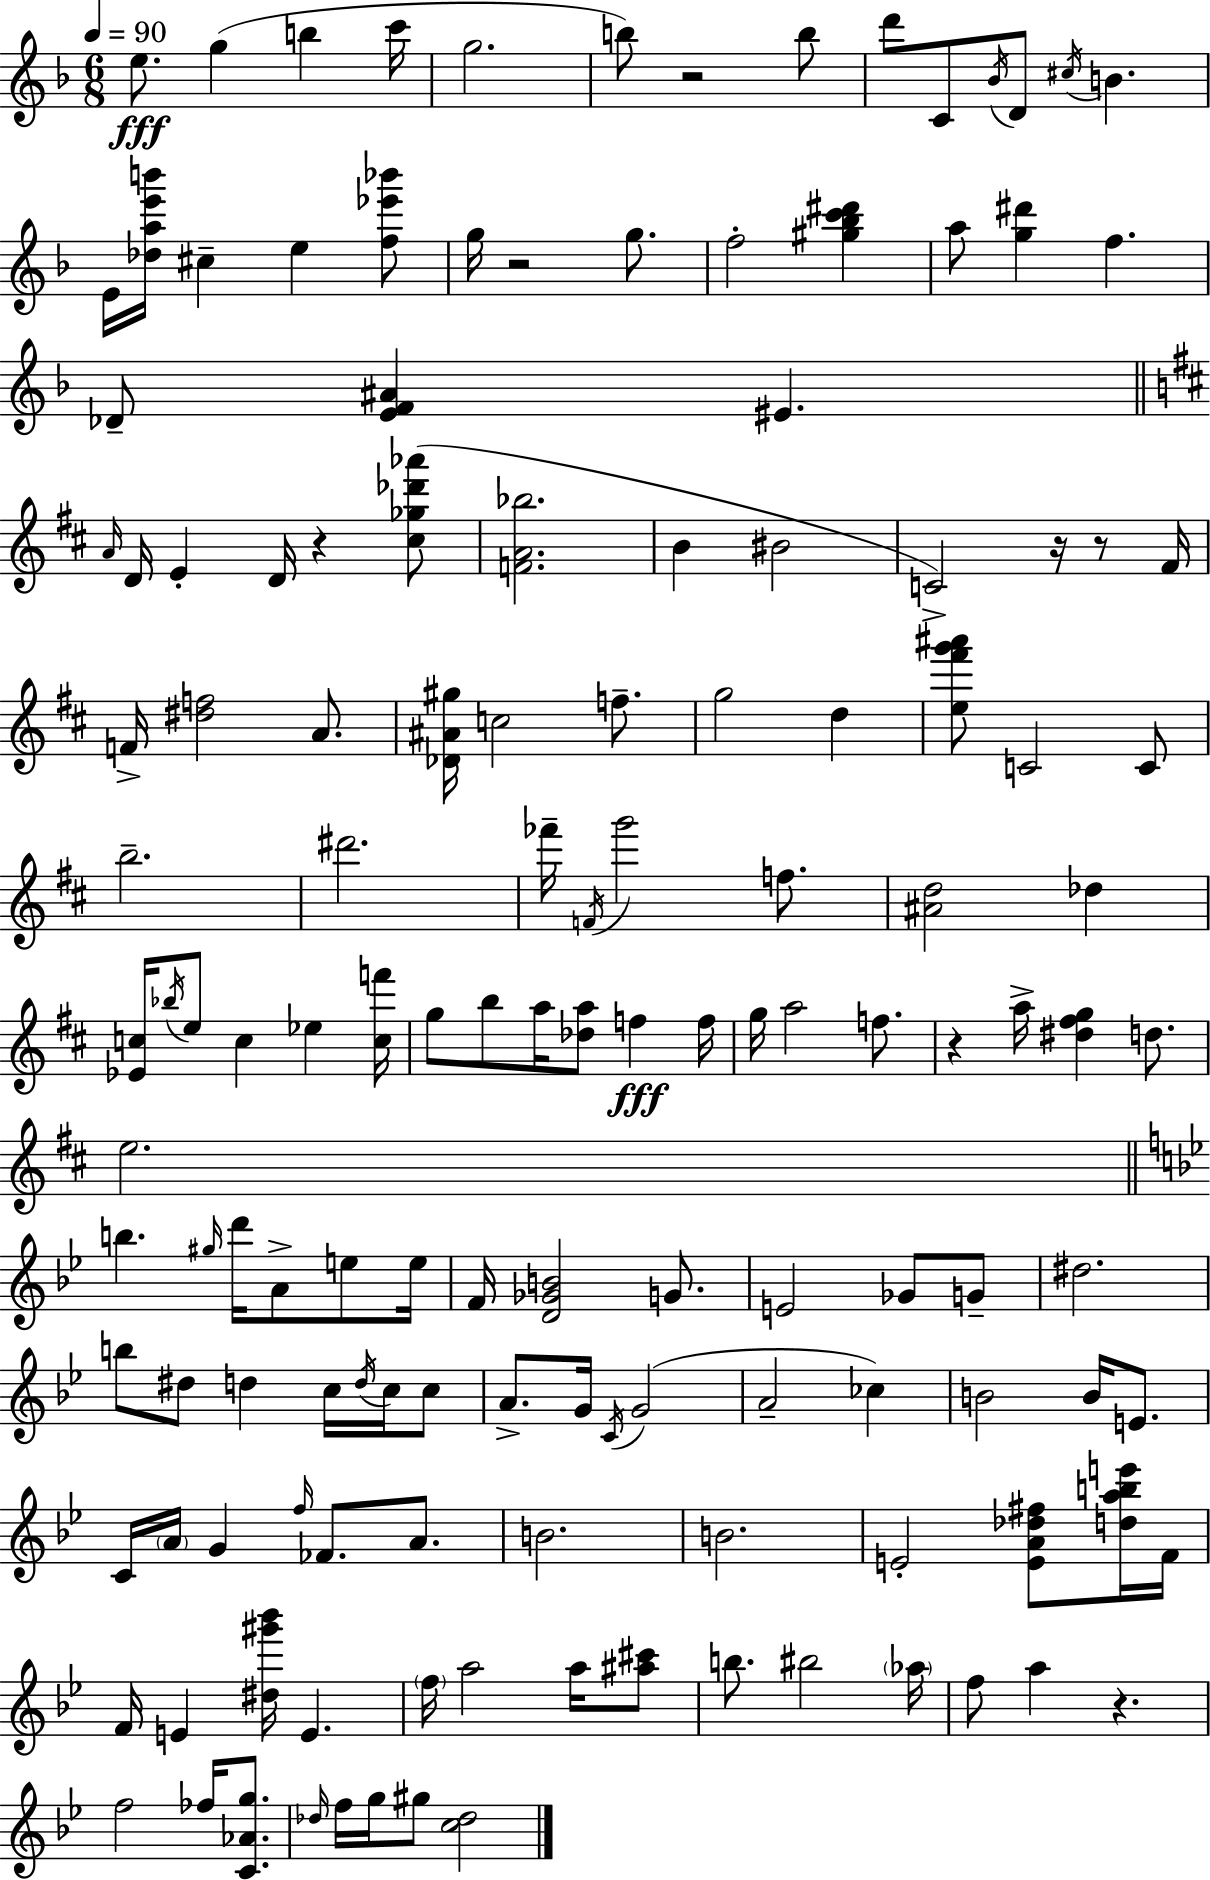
X:1
T:
M:6/8
L:1/8
Q:1/4=90
K:Dm
!fff!e3/2 (g2 =b2 c'/2 | g6 | =b) z4 =b | d' C {/B/2} D {/^c/2} =B3 |
E/2 [_dae'=b']/2 !tenuto!^c2 e2 [f_e'_b'] | g/2 z4 g3/2 | .f4 [^gbc'^d']2 | a [g^d']2 f3 |
!tenuto!_D [EF^A]2 ^E3 ||
K:D
{A/2} D/2 .E2 D/2 z2 ([c_g_d'_a'] | [=FA_b]6 | B2 ^B4 | !accent!=C4) z/2 z F/2 |
!accent!=F/2 [^d=f]4 A3/2 | [_D^A^g]/2 =c4 !tenuto!=f3/2 | g4 d2 | [ef'g'^a'] =C4 =C |
!tenuto!b6 | ^d'6 | !tenuto!_f'/2 {/=F/2} g'4 =f3/2 | [^Ad]4 _d2 |
[_E=c]/2 {/_b/2} =e =c2 _e2 [=c=f']/2 | g b a/2 [_da] !fff!=f2 =f/2 | g/2 a4 =f3/2 | z2 !accent!a/2 [^dfg]2 =d3/2 |
e6 ||
K:Bb
=b3 {^g/2} d'/2 !accent!A =e =e/2 | F/2 [D_G=B]4 =G3/2 | =E4 _G !tenuto!=G | ^d6 |
=b ^d =d2 c/2 {/=d/2} c/2 c | !accent!A3/2 G/2 {/C/2} (G4 | !tenuto!A4 _c2) | =B4 =B/2 =E3/2 |
C/2 A/2 G2 {f/2} _F3/2 A3/2 | =B6 | =B6 | .=E4 [=EA_d^f] [=da=b=e']/2 =F/2 |
F/2 =E2 [^d^g'b']/2 =E3 | f/2 a4 a/2 [^a^c'] | =b3/2 ^b4 _a/2 | f a2 z3 |
f4 _f/2 [C_Ag]3/2 | {_d/2} f/2 g/2 ^g [c_d]4 |]